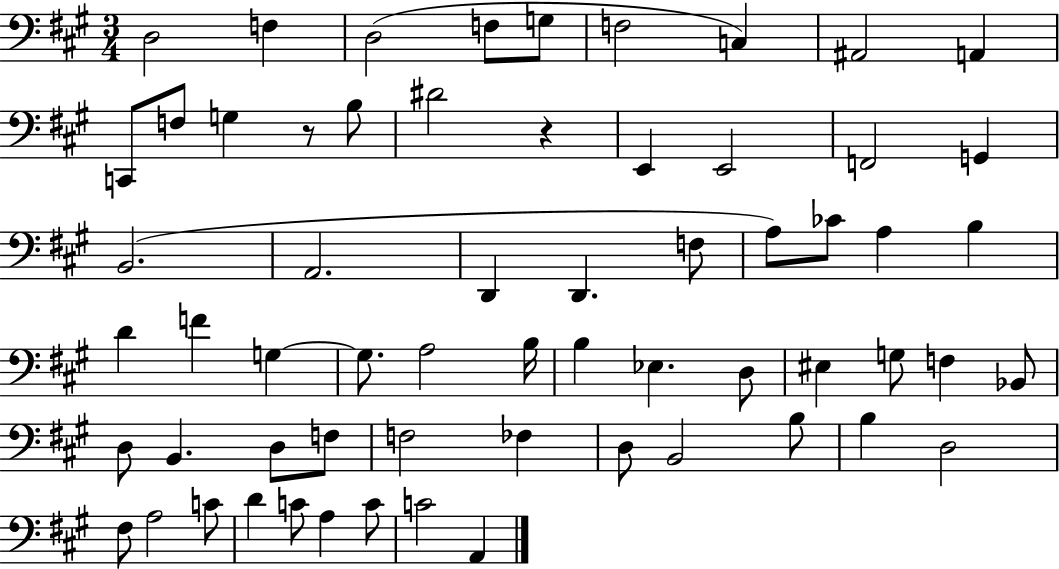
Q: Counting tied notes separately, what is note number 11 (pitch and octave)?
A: F3